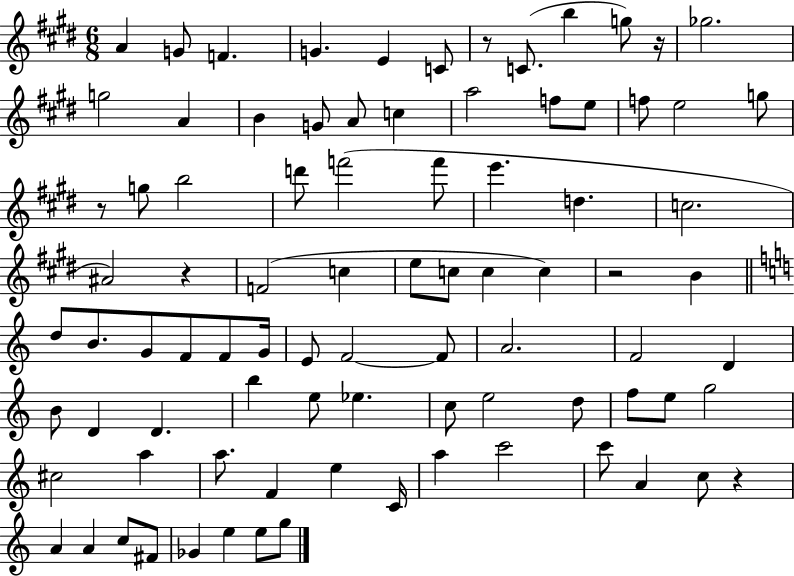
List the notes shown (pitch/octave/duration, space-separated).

A4/q G4/e F4/q. G4/q. E4/q C4/e R/e C4/e. B5/q G5/e R/s Gb5/h. G5/h A4/q B4/q G4/e A4/e C5/q A5/h F5/e E5/e F5/e E5/h G5/e R/e G5/e B5/h D6/e F6/h F6/e E6/q. D5/q. C5/h. A#4/h R/q F4/h C5/q E5/e C5/e C5/q C5/q R/h B4/q D5/e B4/e. G4/e F4/e F4/e G4/s E4/e F4/h F4/e A4/h. F4/h D4/q B4/e D4/q D4/q. B5/q E5/e Eb5/q. C5/e E5/h D5/e F5/e E5/e G5/h C#5/h A5/q A5/e. F4/q E5/q C4/s A5/q C6/h C6/e A4/q C5/e R/q A4/q A4/q C5/e F#4/e Gb4/q E5/q E5/e G5/e